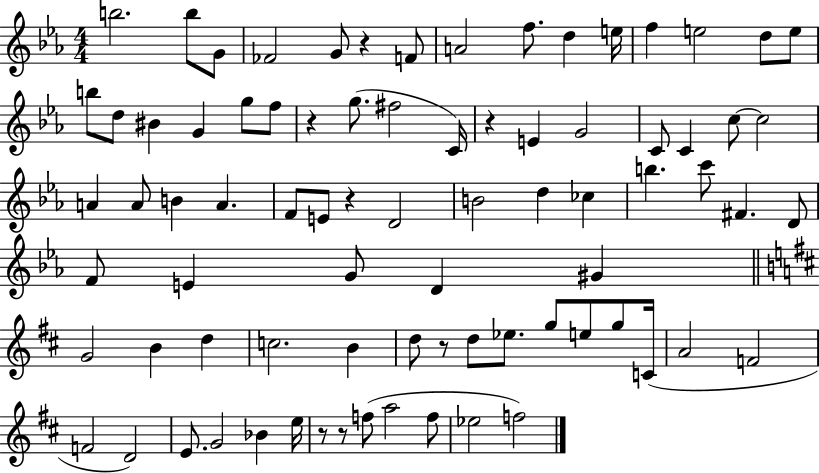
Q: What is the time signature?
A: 4/4